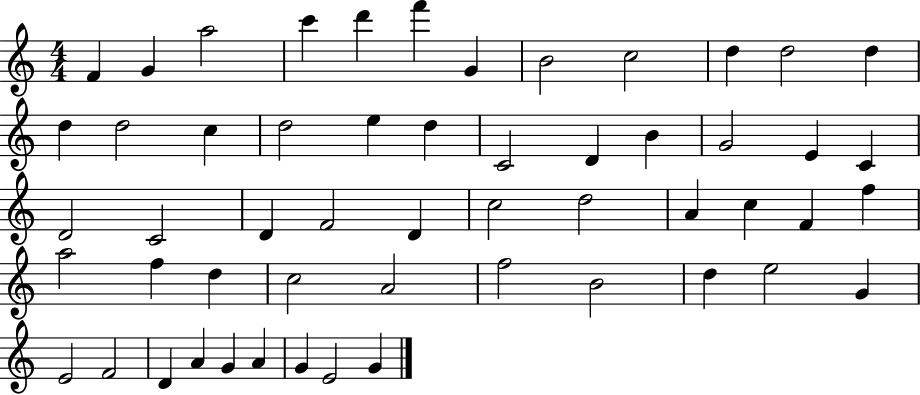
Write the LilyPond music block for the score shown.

{
  \clef treble
  \numericTimeSignature
  \time 4/4
  \key c \major
  f'4 g'4 a''2 | c'''4 d'''4 f'''4 g'4 | b'2 c''2 | d''4 d''2 d''4 | \break d''4 d''2 c''4 | d''2 e''4 d''4 | c'2 d'4 b'4 | g'2 e'4 c'4 | \break d'2 c'2 | d'4 f'2 d'4 | c''2 d''2 | a'4 c''4 f'4 f''4 | \break a''2 f''4 d''4 | c''2 a'2 | f''2 b'2 | d''4 e''2 g'4 | \break e'2 f'2 | d'4 a'4 g'4 a'4 | g'4 e'2 g'4 | \bar "|."
}